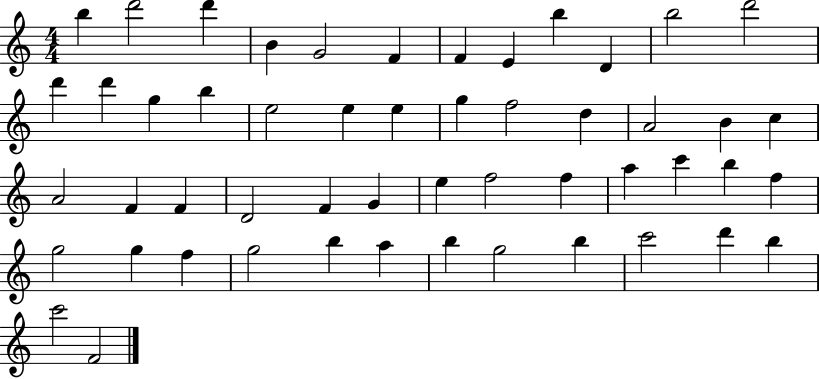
B5/q D6/h D6/q B4/q G4/h F4/q F4/q E4/q B5/q D4/q B5/h D6/h D6/q D6/q G5/q B5/q E5/h E5/q E5/q G5/q F5/h D5/q A4/h B4/q C5/q A4/h F4/q F4/q D4/h F4/q G4/q E5/q F5/h F5/q A5/q C6/q B5/q F5/q G5/h G5/q F5/q G5/h B5/q A5/q B5/q G5/h B5/q C6/h D6/q B5/q C6/h F4/h